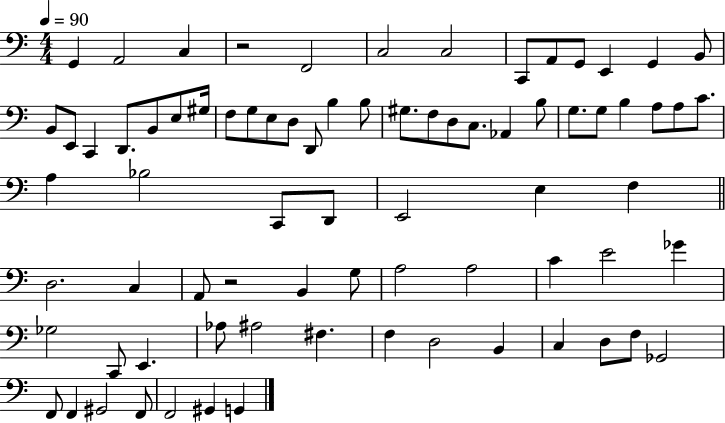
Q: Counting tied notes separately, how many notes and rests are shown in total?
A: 77